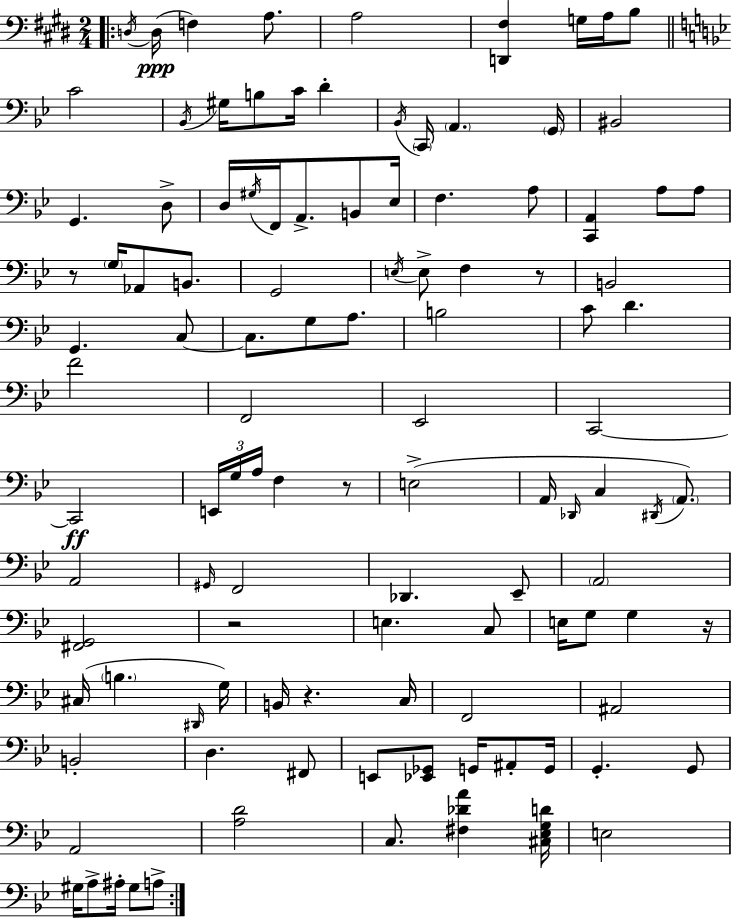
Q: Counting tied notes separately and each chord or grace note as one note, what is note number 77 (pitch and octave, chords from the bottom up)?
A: C#3